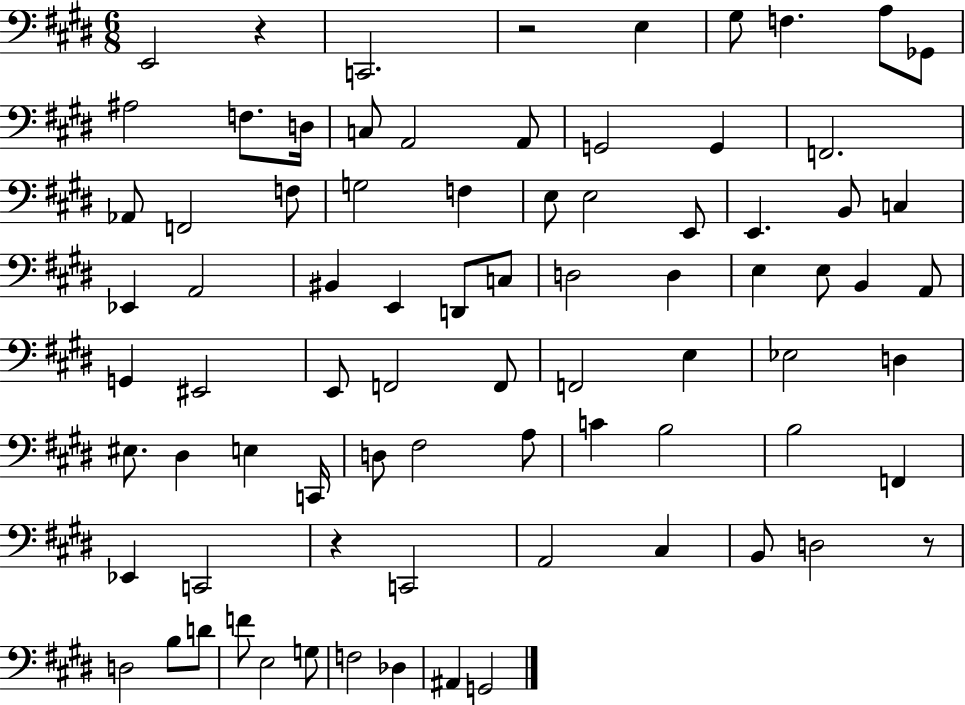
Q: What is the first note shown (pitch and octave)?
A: E2